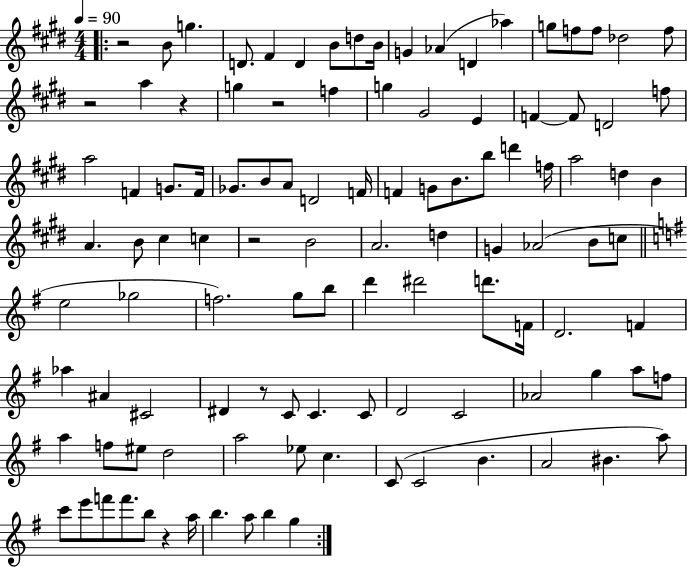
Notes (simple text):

R/h B4/e G5/q. D4/e. F#4/q D4/q B4/e D5/e B4/s G4/q Ab4/q D4/q Ab5/q G5/e F5/e F5/e Db5/h F5/e R/h A5/q R/q G5/q R/h F5/q G5/q G#4/h E4/q F4/q F4/e D4/h F5/e A5/h F4/q G4/e. F4/s Gb4/e. B4/e A4/e D4/h F4/s F4/q G4/e B4/e. B5/e D6/q F5/s A5/h D5/q B4/q A4/q. B4/e C#5/q C5/q R/h B4/h A4/h. D5/q G4/q Ab4/h B4/e C5/e E5/h Gb5/h F5/h. G5/e B5/e D6/q D#6/h D6/e. F4/s D4/h. F4/q Ab5/q A#4/q C#4/h D#4/q R/e C4/e C4/q. C4/e D4/h C4/h Ab4/h G5/q A5/e F5/e A5/q F5/e E#5/e D5/h A5/h Eb5/e C5/q. C4/e C4/h B4/q. A4/h B#4/q. A5/e C6/e E6/e F6/e F6/e. B5/e R/q A5/s B5/q. A5/e B5/q G5/q